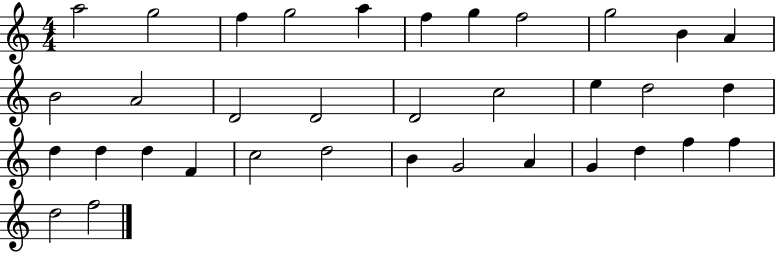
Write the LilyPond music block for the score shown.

{
  \clef treble
  \numericTimeSignature
  \time 4/4
  \key c \major
  a''2 g''2 | f''4 g''2 a''4 | f''4 g''4 f''2 | g''2 b'4 a'4 | \break b'2 a'2 | d'2 d'2 | d'2 c''2 | e''4 d''2 d''4 | \break d''4 d''4 d''4 f'4 | c''2 d''2 | b'4 g'2 a'4 | g'4 d''4 f''4 f''4 | \break d''2 f''2 | \bar "|."
}